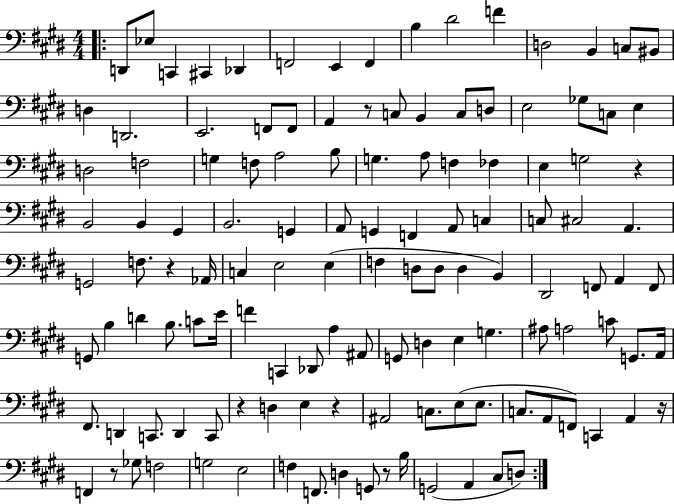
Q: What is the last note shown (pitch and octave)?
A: D3